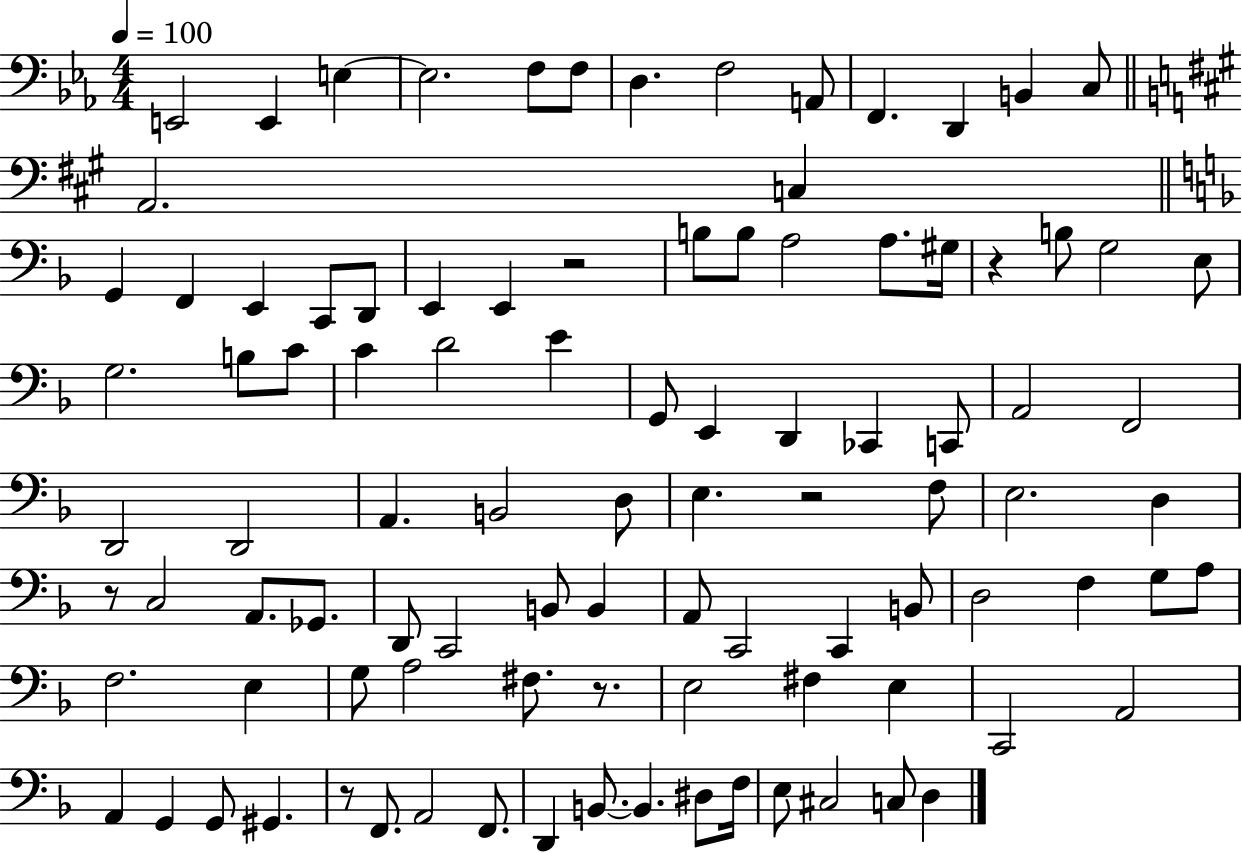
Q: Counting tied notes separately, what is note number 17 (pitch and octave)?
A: F2